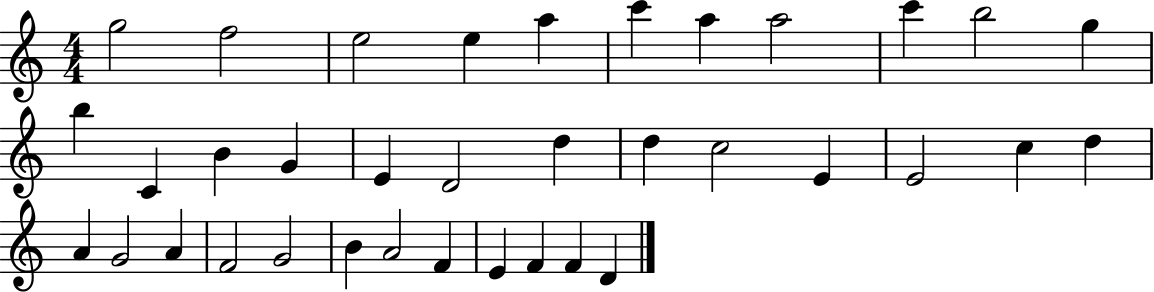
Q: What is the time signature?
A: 4/4